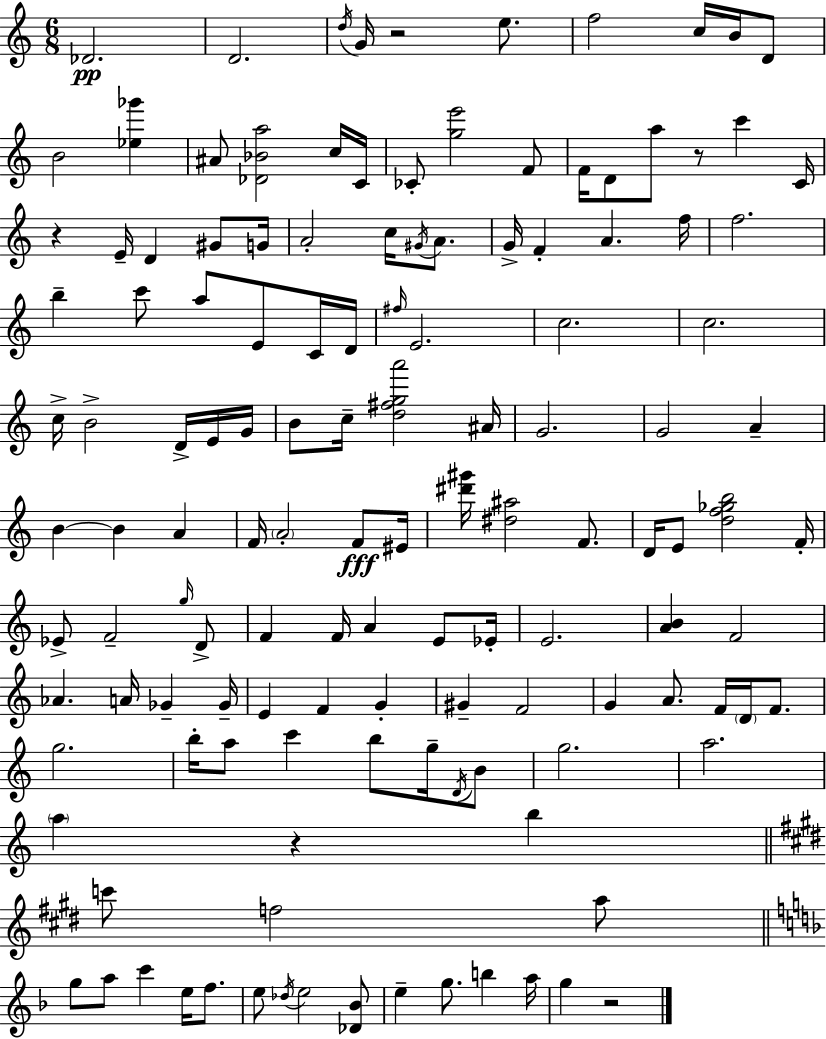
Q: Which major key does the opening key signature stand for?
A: C major